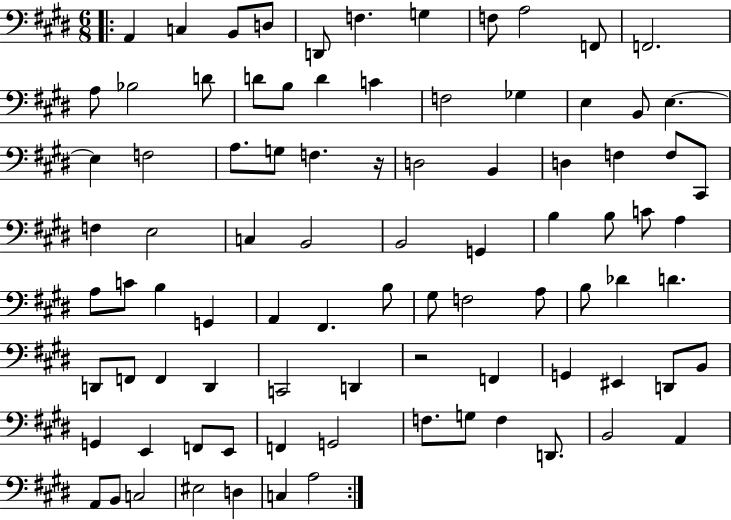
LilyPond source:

{
  \clef bass
  \numericTimeSignature
  \time 6/8
  \key e \major
  \repeat volta 2 { \bar ".|:" a,4 c4 b,8 d8 | d,8 f4. g4 | f8 a2 f,8 | f,2. | \break a8 bes2 d'8 | d'8 b8 d'4 c'4 | f2 ges4 | e4 b,8 e4.~ | \break e4 f2 | a8. g8 f4. r16 | d2 b,4 | d4 f4 f8 cis,8 | \break f4 e2 | c4 b,2 | b,2 g,4 | b4 b8 c'8 a4 | \break a8 c'8 b4 g,4 | a,4 fis,4. b8 | gis8 f2 a8 | b8 des'4 d'4. | \break d,8 f,8 f,4 d,4 | c,2 d,4 | r2 f,4 | g,4 eis,4 d,8 b,8 | \break g,4 e,4 f,8 e,8 | f,4 g,2 | f8. g8 f4 d,8. | b,2 a,4 | \break a,8 b,8 c2 | eis2 d4 | c4 a2 | }
}